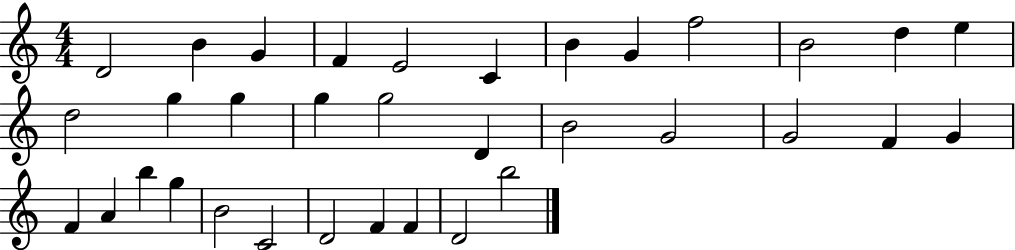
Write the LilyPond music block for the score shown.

{
  \clef treble
  \numericTimeSignature
  \time 4/4
  \key c \major
  d'2 b'4 g'4 | f'4 e'2 c'4 | b'4 g'4 f''2 | b'2 d''4 e''4 | \break d''2 g''4 g''4 | g''4 g''2 d'4 | b'2 g'2 | g'2 f'4 g'4 | \break f'4 a'4 b''4 g''4 | b'2 c'2 | d'2 f'4 f'4 | d'2 b''2 | \break \bar "|."
}